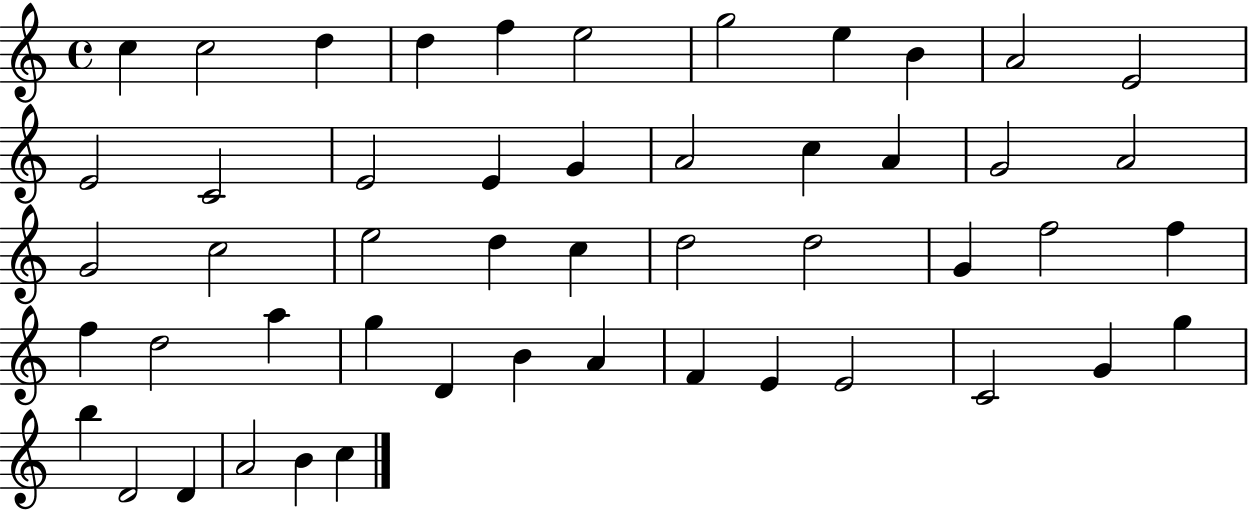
X:1
T:
M:C
L:1/8
K:C
c2 c4 d2 | d2 f2 e4 | g4 e2 B2 | A4 E4 |
E4 C4 | E4 E2 G2 | A4 c2 A2 | G4 A4 |
G4 c4 | e4 d2 c2 | d4 d4 | G2 f4 f2 |
f2 d4 a2 | g2 D2 B2 A2 | F2 E2 E4 | C4 G2 g2 |
b2 D4 D2 | A4 B2 c2 |]